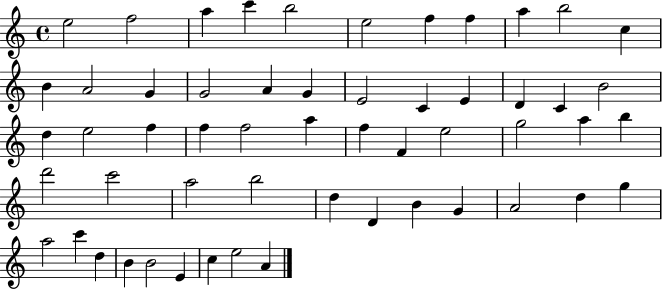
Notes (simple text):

E5/h F5/h A5/q C6/q B5/h E5/h F5/q F5/q A5/q B5/h C5/q B4/q A4/h G4/q G4/h A4/q G4/q E4/h C4/q E4/q D4/q C4/q B4/h D5/q E5/h F5/q F5/q F5/h A5/q F5/q F4/q E5/h G5/h A5/q B5/q D6/h C6/h A5/h B5/h D5/q D4/q B4/q G4/q A4/h D5/q G5/q A5/h C6/q D5/q B4/q B4/h E4/q C5/q E5/h A4/q